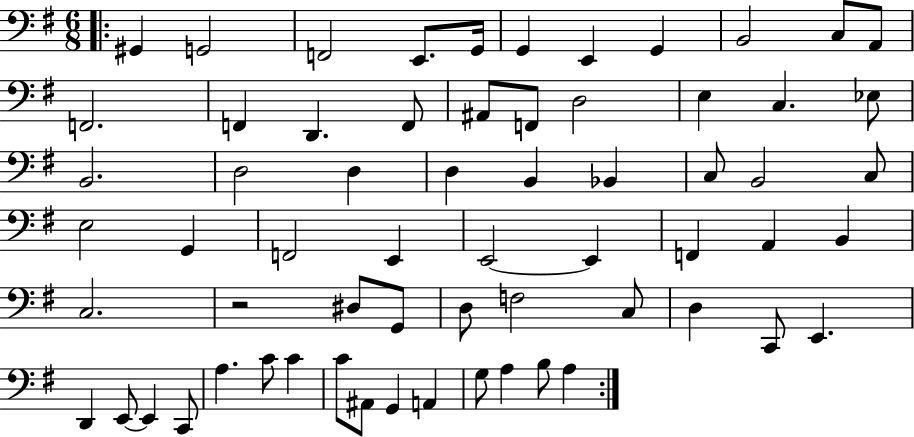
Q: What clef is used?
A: bass